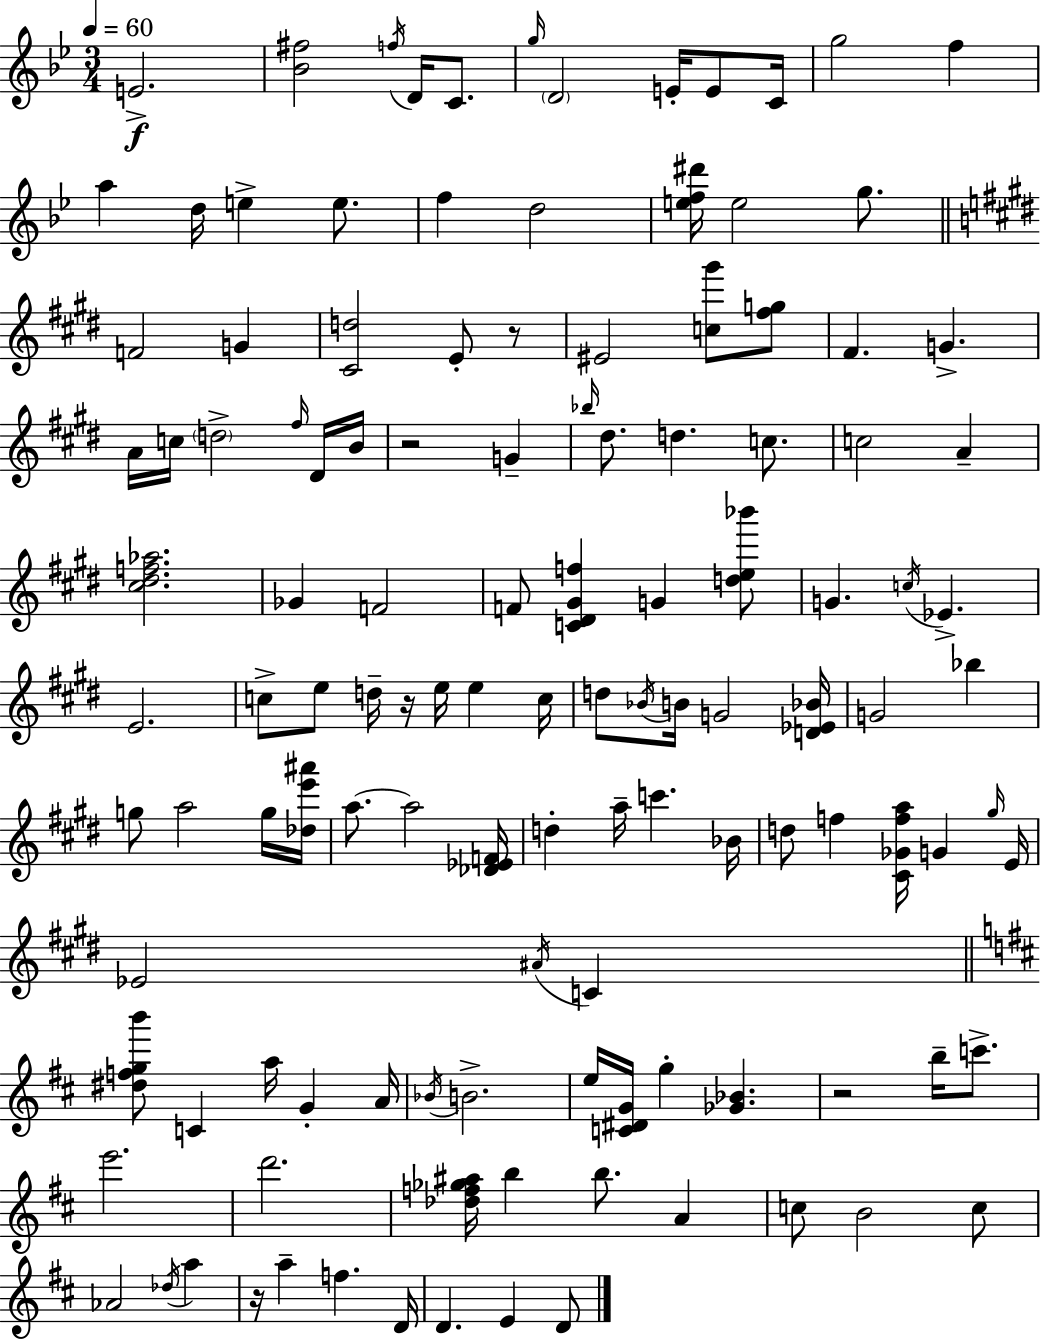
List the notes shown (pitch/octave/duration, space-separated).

E4/h. [Bb4,F#5]/h {F5/s} D4/s C4/e. {G5/s} D4/h E4/s E4/e C4/s G5/h F5/q A5/q D5/s E5/q E5/e. F5/q D5/h [E5,F5,D#6]/s E5/h G5/e. F4/h G4/q [C#4,D5]/h E4/e R/e E#4/h [C5,G#6]/e [F#5,G5]/e F#4/q. G4/q. A4/s C5/s D5/h {F#5/s} D#4/s B4/s R/h G4/q {Bb5/s} D#5/e. D5/q. C5/e. C5/h A4/q [C#5,D#5,F5,Ab5]/h. Gb4/q F4/h F4/e [C4,D#4,G#4,F5]/q G4/q [D5,E5,Bb6]/e G4/q. {C5/s} Eb4/q. E4/h. C5/e E5/e D5/s R/s E5/s E5/q C5/s D5/e {Bb4/s} B4/s G4/h [D4,Eb4,Bb4]/s G4/h Bb5/q G5/e A5/h G5/s [Db5,E6,A#6]/s A5/e. A5/h [Db4,Eb4,F4]/s D5/q A5/s C6/q. Bb4/s D5/e F5/q [C#4,Gb4,F5,A5]/s G4/q {G#5/s} E4/s Eb4/h {A#4/s} C4/q [D#5,F5,G5,B6]/e C4/q A5/s G4/q A4/s {Bb4/s} B4/h. E5/s [C4,D#4,G4]/s G5/q [Gb4,Bb4]/q. R/h B5/s C6/e. E6/h. D6/h. [Db5,F5,Gb5,A#5]/s B5/q B5/e. A4/q C5/e B4/h C5/e Ab4/h {Db5/s} A5/q R/s A5/q F5/q. D4/s D4/q. E4/q D4/e